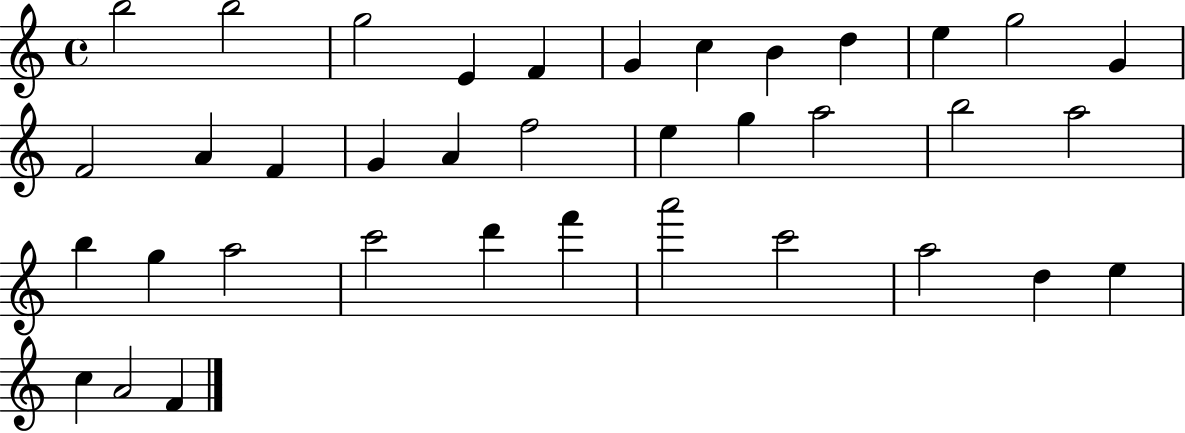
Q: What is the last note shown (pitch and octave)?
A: F4